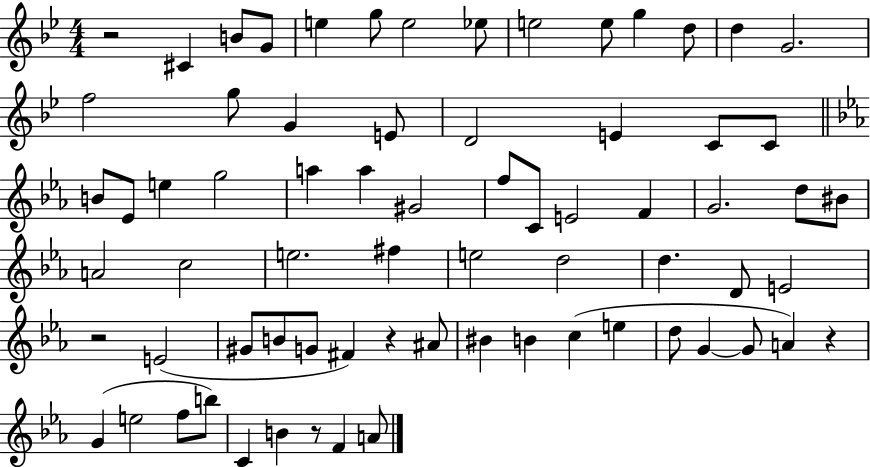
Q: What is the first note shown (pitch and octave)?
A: C#4